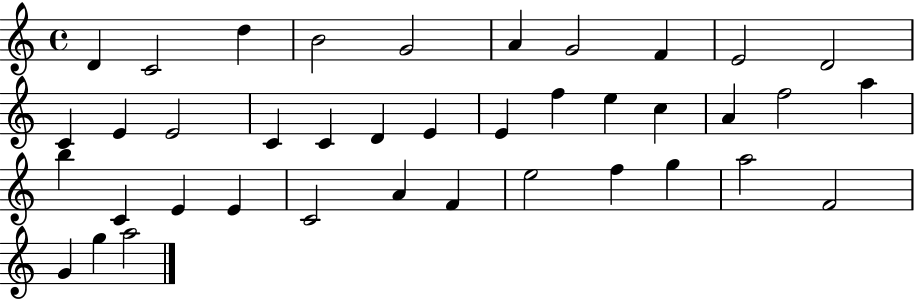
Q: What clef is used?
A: treble